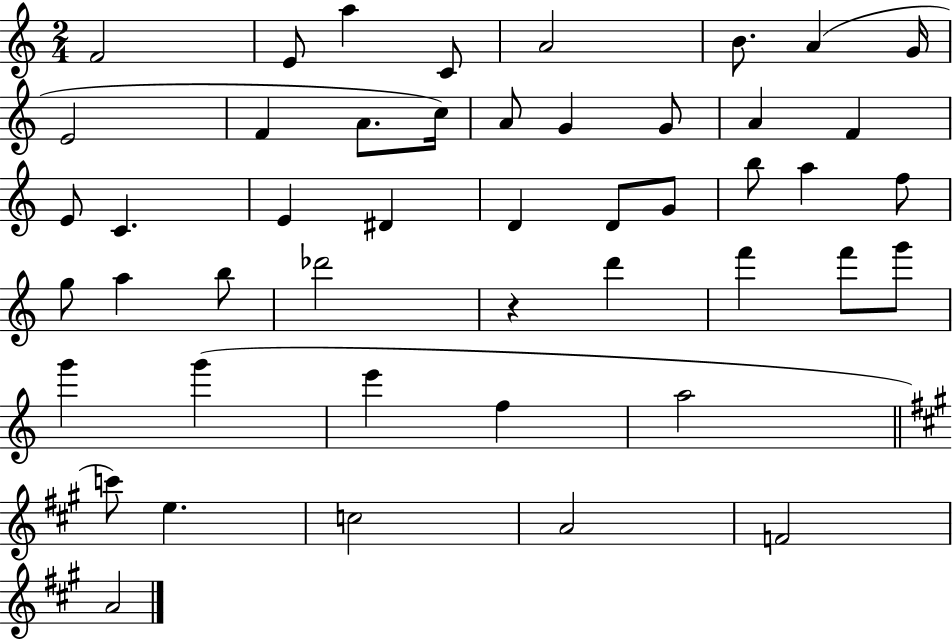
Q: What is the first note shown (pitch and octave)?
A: F4